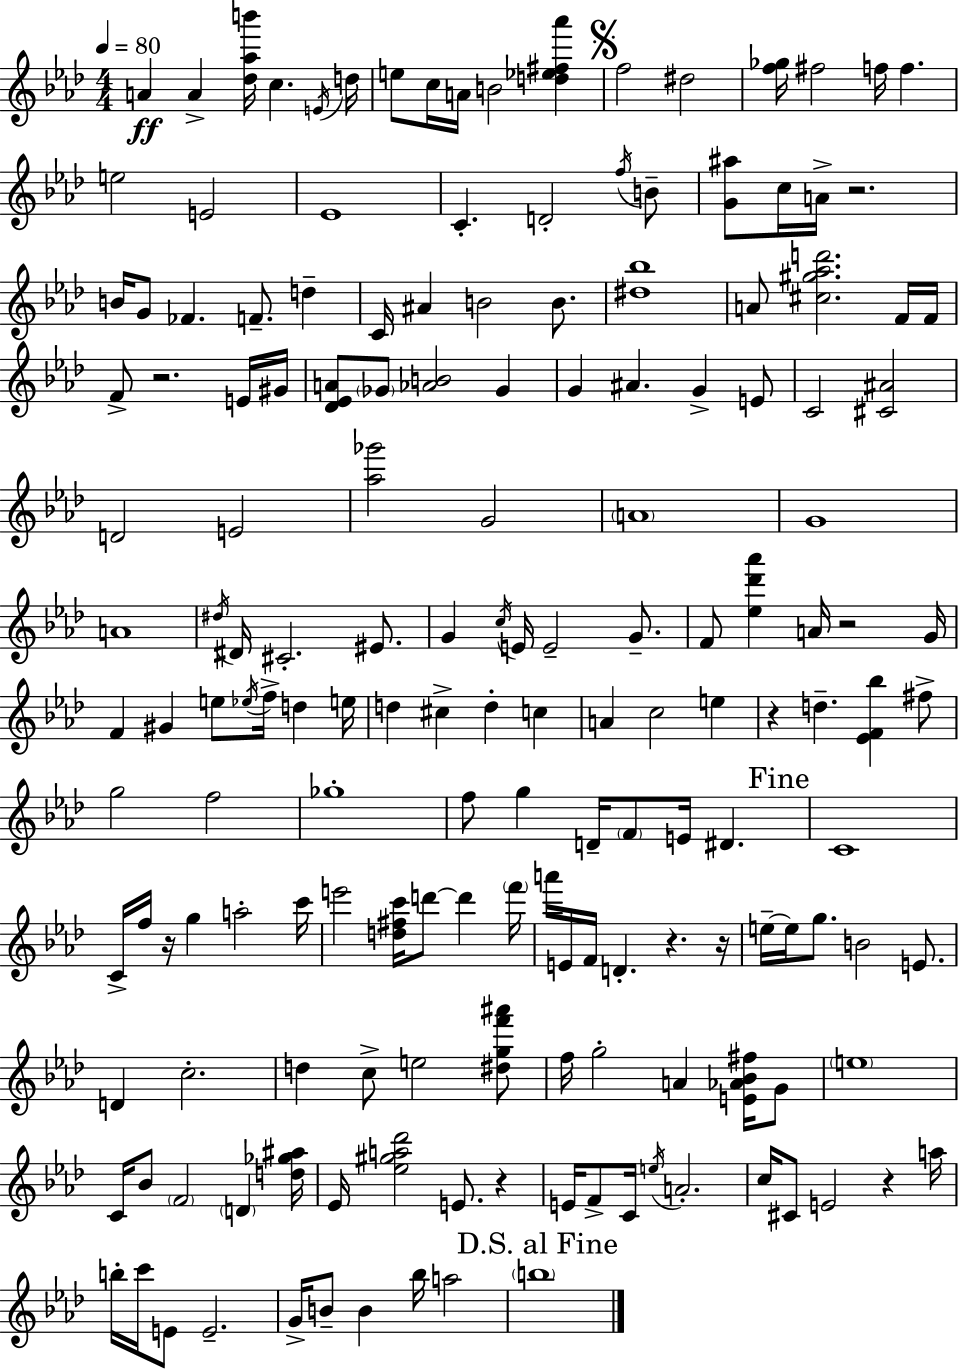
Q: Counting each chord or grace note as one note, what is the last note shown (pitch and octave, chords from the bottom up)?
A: B5